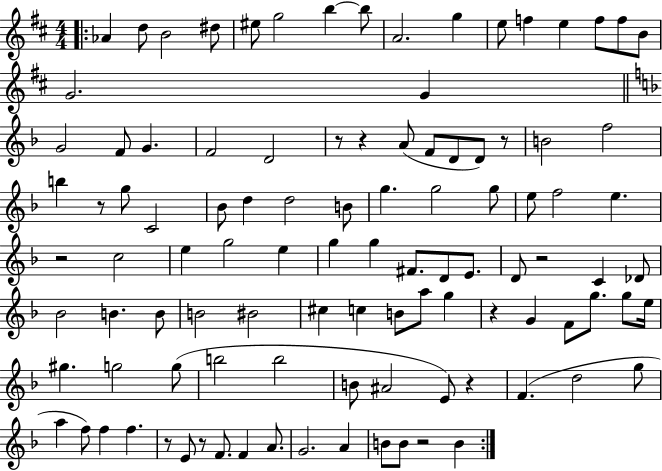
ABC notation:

X:1
T:
M:4/4
L:1/8
K:D
|: _A2 d B4 ^d | ^e g4 b2- b | A6 g2 | e =f2 e2 =f =f B |
G6 G2 ||
K:F
G4 F G3 | F4 D4 | z z2 (A F D D) z | =B4 f4 |
=b2 z g C4 | B d2 d4 =B | g3 g4 g | e f4 e3 |
z4 c4 | e2 g4 e2 | g2 g2 ^F3/2 D E3/2 | D z4 C2 _D |
B4 =B3 =B | =B4 ^B4 | ^c2 =c2 =B a g2 | z2 G2 F g3/2 g e/2 |
^g3 =g4 (=g | =b4 =b4 | =B ^A4 E) z2 | (F3 d4 g |
a2 f) f2 f3 | z E z F3/2 F2 A3/2 | G6 A2 | =B =B z4 =B2 :|